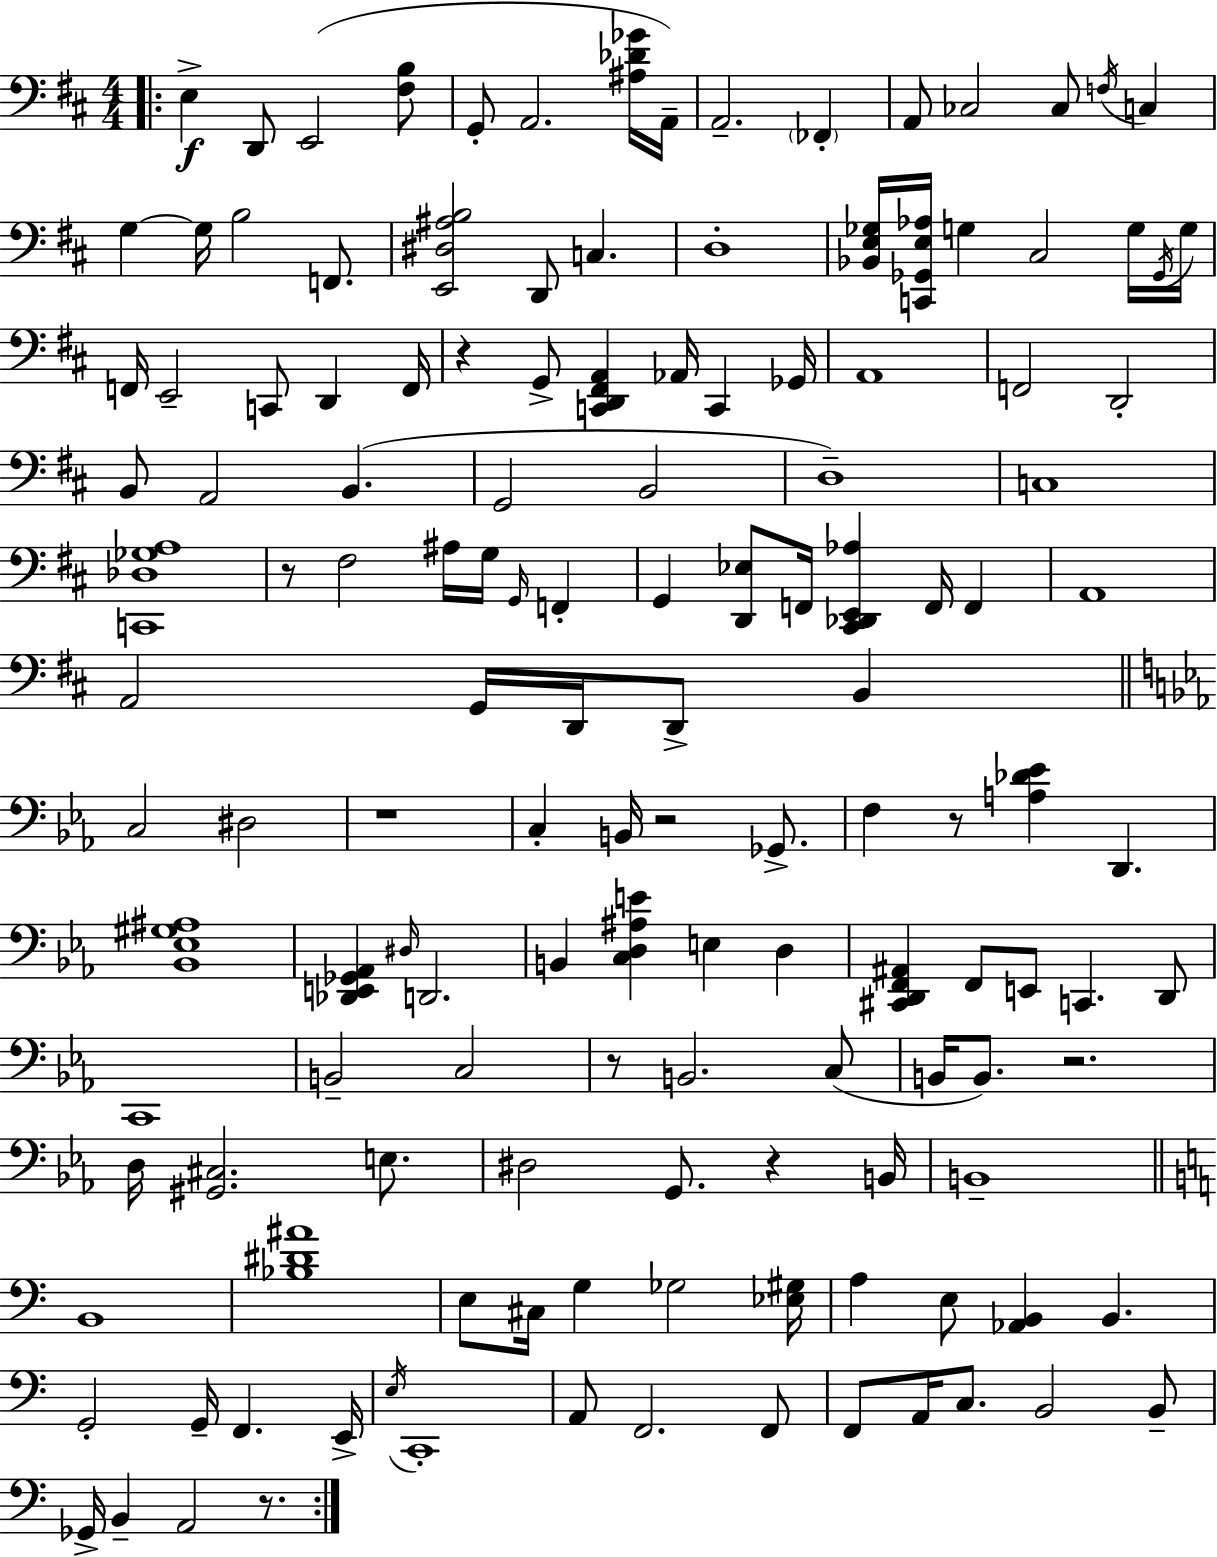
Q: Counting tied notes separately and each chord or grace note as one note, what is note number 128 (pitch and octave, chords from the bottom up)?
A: B2